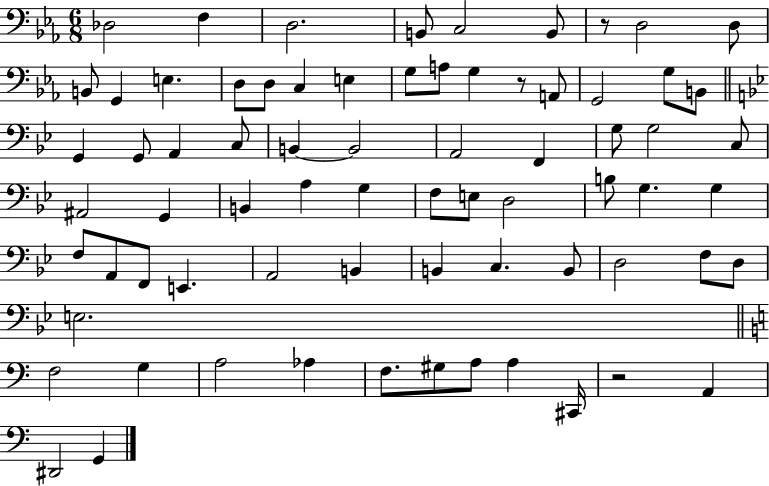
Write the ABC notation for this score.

X:1
T:
M:6/8
L:1/8
K:Eb clef=bass
_D,4 F,2 | D,6 | =B,, C,4 =B,, | z D,4 D, |
=B,, G,,2 =E,3 | D, D, C,2 =E,2 | G, =A, G,2 z =A,, | G,,4 G, =B,, ||
K:Gm clef=bass
G,,2 G,, A,,2 C, | =B,,2- =B,,4 | A,,4 F,,2 | G, G,4 C, |
^A,,4 G,,2 | =B,,2 A,2 G,2 | F, =E, D,4 | =B, G,3 G,2 |
F, A,, F,, =E,,3 | A,,4 =B,,2 | =B,,2 C,3 =B,, | D,4 F, D, |
=E,6 ||
K:Am clef=bass
F,4 G,2 | A,4 _A,2 | F,3/2 ^G, A, A,2 ^C,,/2 | z4 A,,2 |
^D,,4 G,,2 |]